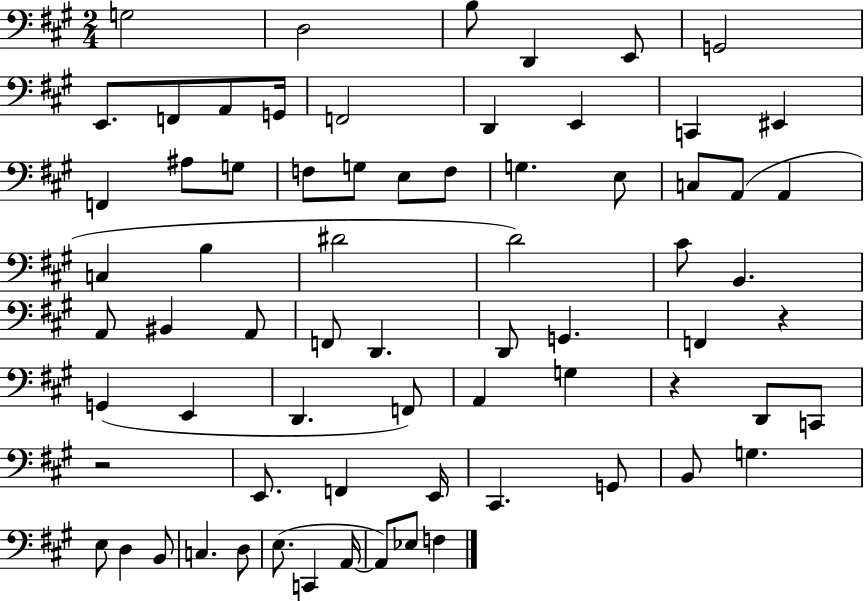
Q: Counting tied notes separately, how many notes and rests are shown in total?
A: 70